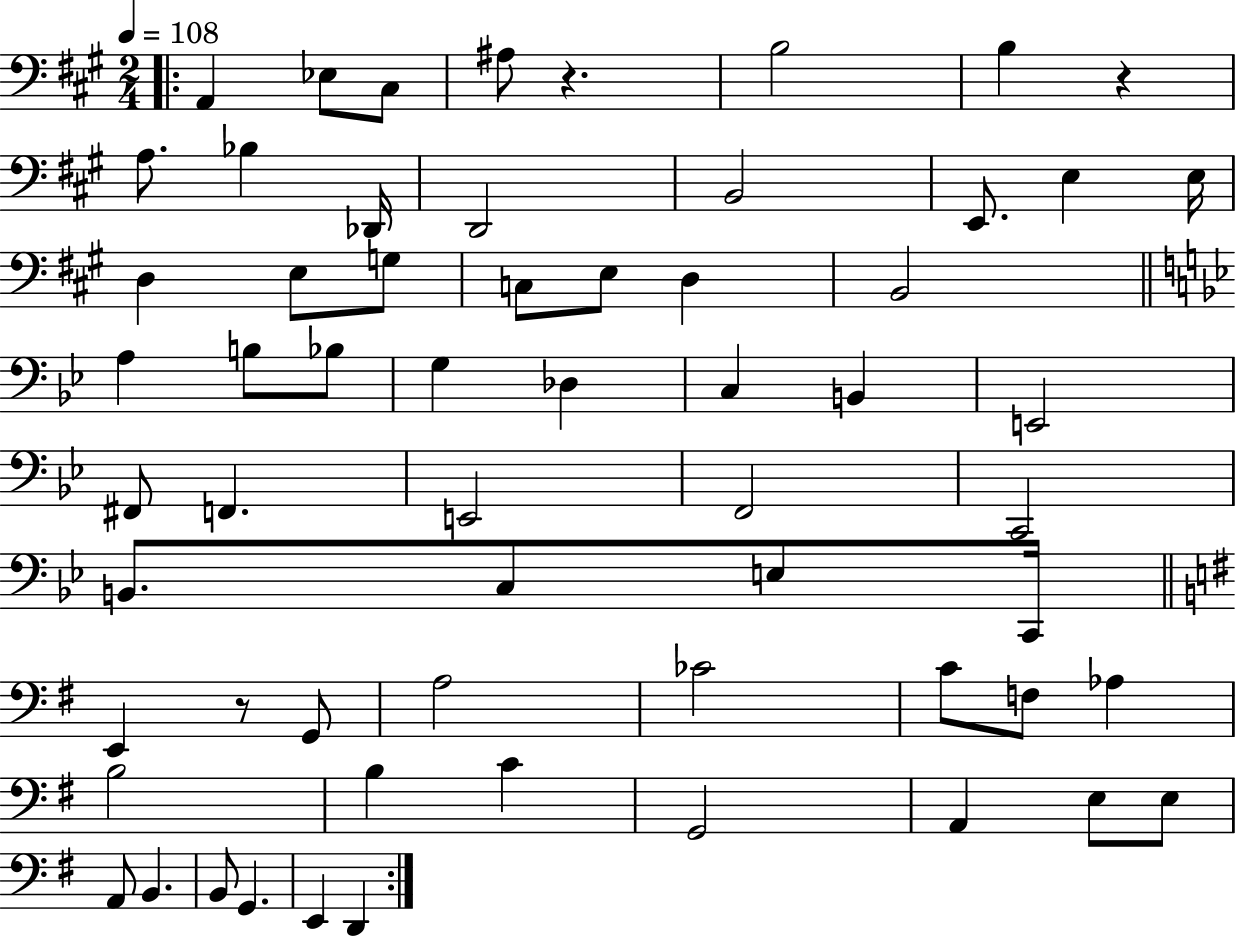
A2/q Eb3/e C#3/e A#3/e R/q. B3/h B3/q R/q A3/e. Bb3/q Db2/s D2/h B2/h E2/e. E3/q E3/s D3/q E3/e G3/e C3/e E3/e D3/q B2/h A3/q B3/e Bb3/e G3/q Db3/q C3/q B2/q E2/h F#2/e F2/q. E2/h F2/h C2/h B2/e. C3/e E3/e C2/s E2/q R/e G2/e A3/h Cb4/h C4/e F3/e Ab3/q B3/h B3/q C4/q G2/h A2/q E3/e E3/e A2/e B2/q. B2/e G2/q. E2/q D2/q